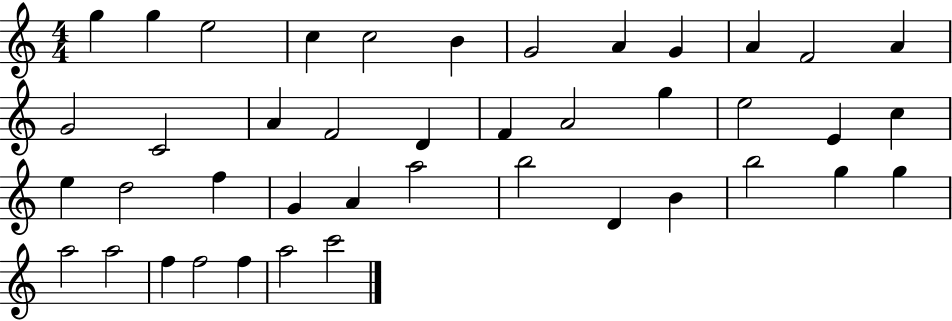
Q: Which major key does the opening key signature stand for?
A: C major